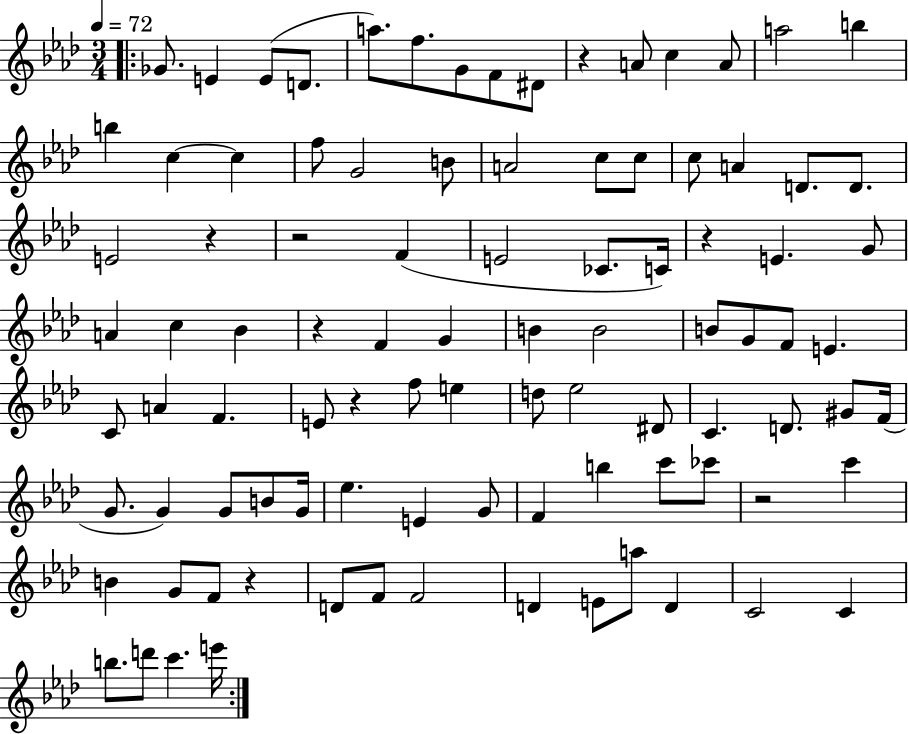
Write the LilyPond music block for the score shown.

{
  \clef treble
  \numericTimeSignature
  \time 3/4
  \key aes \major
  \tempo 4 = 72
  \repeat volta 2 { \bar ".|:" ges'8. e'4 e'8( d'8. | a''8.) f''8. g'8 f'8 dis'8 | r4 a'8 c''4 a'8 | a''2 b''4 | \break b''4 c''4~ c''4 | f''8 g'2 b'8 | a'2 c''8 c''8 | c''8 a'4 d'8. d'8. | \break e'2 r4 | r2 f'4( | e'2 ces'8. c'16) | r4 e'4. g'8 | \break a'4 c''4 bes'4 | r4 f'4 g'4 | b'4 b'2 | b'8 g'8 f'8 e'4. | \break c'8 a'4 f'4. | e'8 r4 f''8 e''4 | d''8 ees''2 dis'8 | c'4. d'8. gis'8 f'16( | \break g'8. g'4) g'8 b'8 g'16 | ees''4. e'4 g'8 | f'4 b''4 c'''8 ces'''8 | r2 c'''4 | \break b'4 g'8 f'8 r4 | d'8 f'8 f'2 | d'4 e'8 a''8 d'4 | c'2 c'4 | \break b''8. d'''8 c'''4. e'''16 | }
}